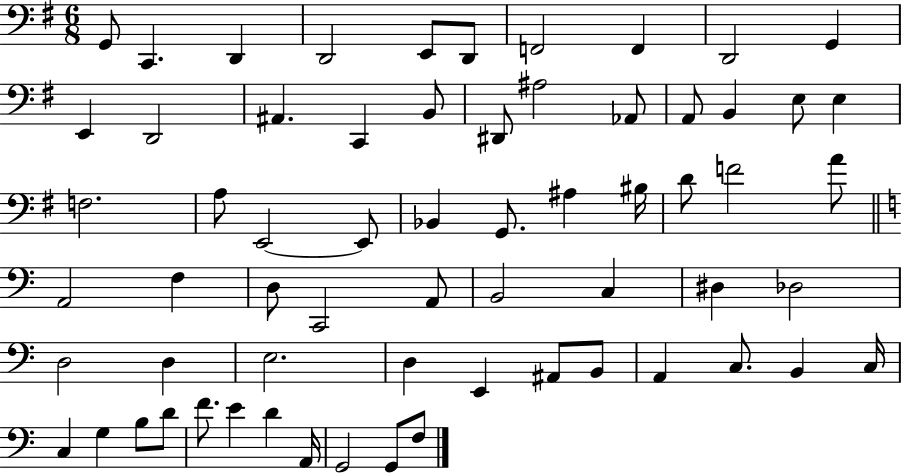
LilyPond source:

{
  \clef bass
  \numericTimeSignature
  \time 6/8
  \key g \major
  g,8 c,4. d,4 | d,2 e,8 d,8 | f,2 f,4 | d,2 g,4 | \break e,4 d,2 | ais,4. c,4 b,8 | dis,8 ais2 aes,8 | a,8 b,4 e8 e4 | \break f2. | a8 e,2~ e,8 | bes,4 g,8. ais4 bis16 | d'8 f'2 a'8 | \break \bar "||" \break \key c \major a,2 f4 | d8 c,2 a,8 | b,2 c4 | dis4 des2 | \break d2 d4 | e2. | d4 e,4 ais,8 b,8 | a,4 c8. b,4 c16 | \break c4 g4 b8 d'8 | f'8. e'4 d'4 a,16 | g,2 g,8 f8 | \bar "|."
}